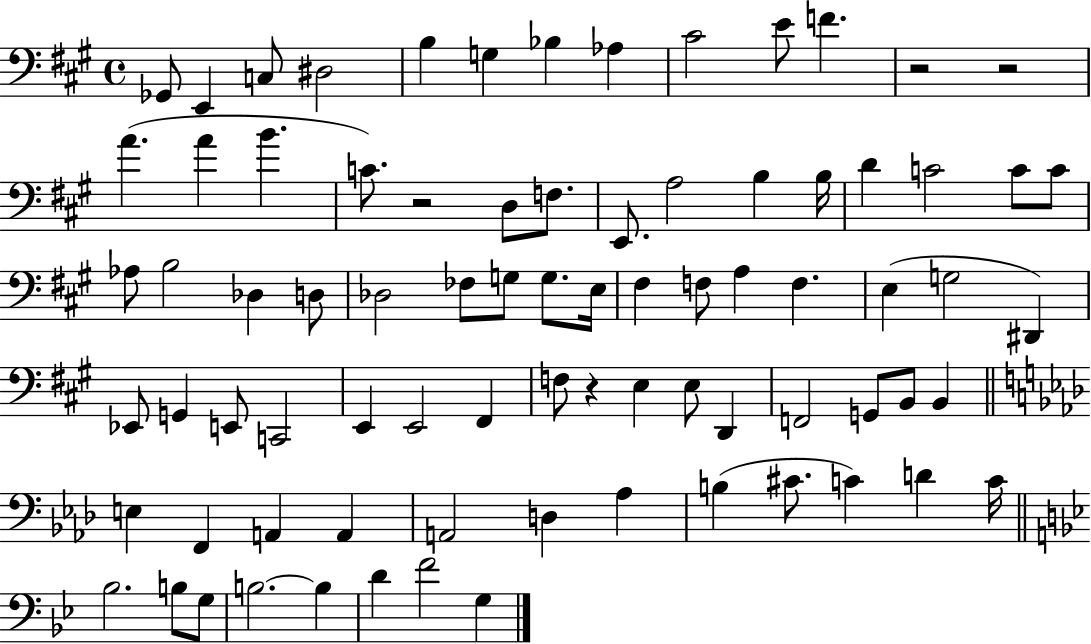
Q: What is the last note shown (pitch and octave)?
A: G3